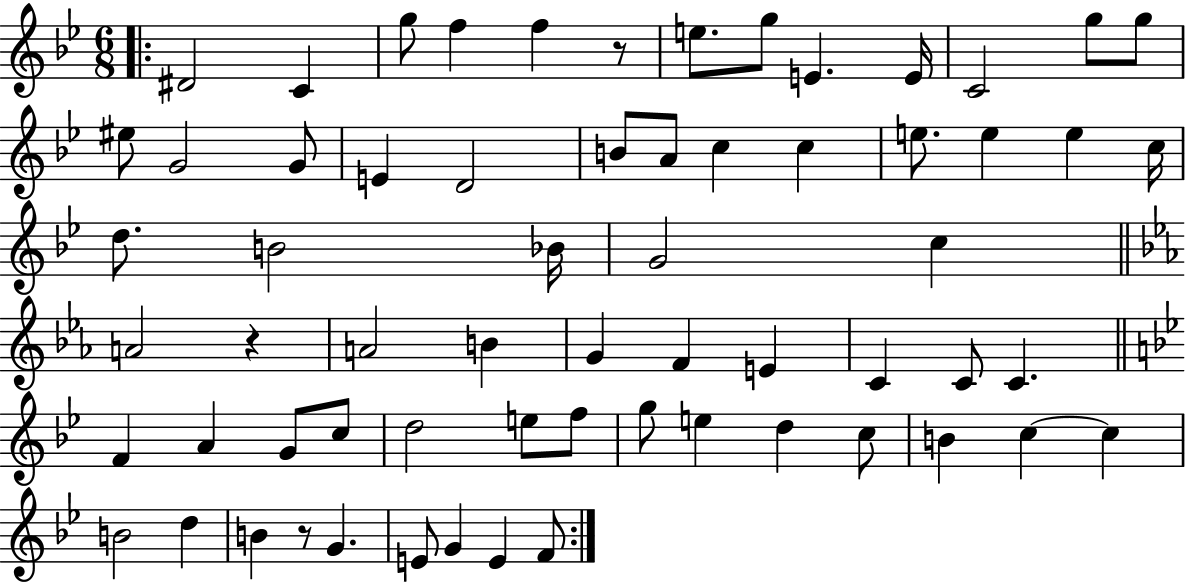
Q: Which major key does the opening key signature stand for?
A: Bb major